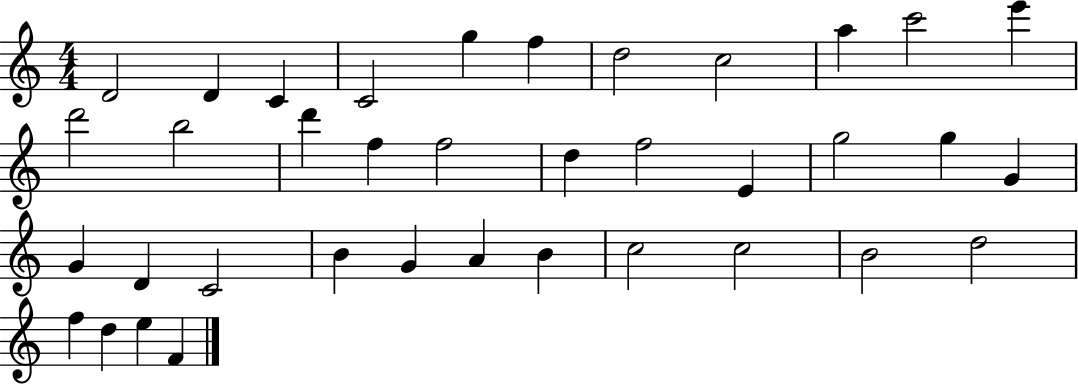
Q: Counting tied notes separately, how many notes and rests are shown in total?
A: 37